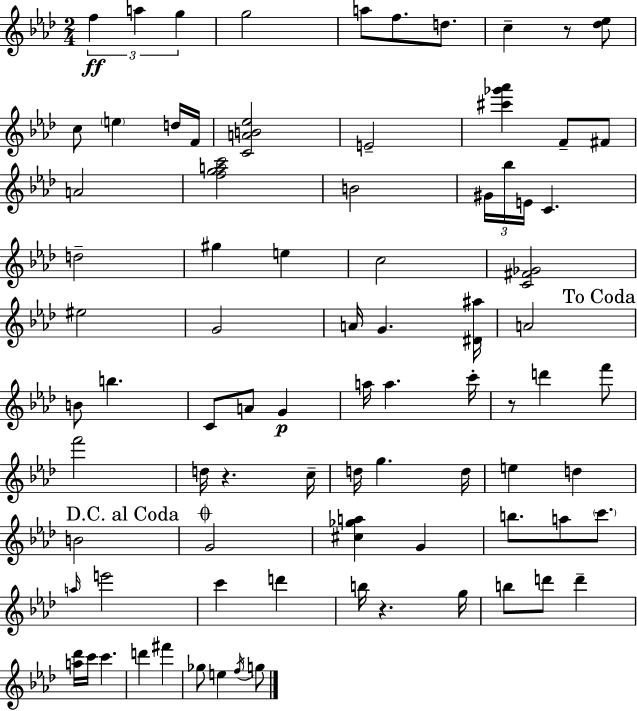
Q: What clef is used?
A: treble